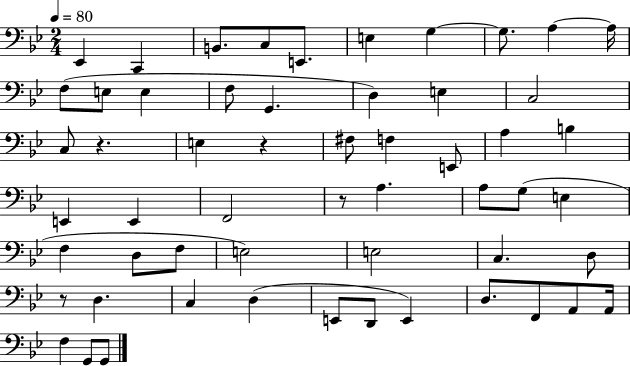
{
  \clef bass
  \numericTimeSignature
  \time 2/4
  \key bes \major
  \tempo 4 = 80
  ees,4 c,4 | b,8. c8 e,8. | e4 g4~ | g8. a4~ a16 | \break f8( e8 e4 | f8 g,4. | d4) e4 | c2 | \break c8 r4. | e4 r4 | fis8 f4 e,8 | a4 b4 | \break e,4 e,4 | f,2 | r8 a4. | a8 g8( e4 | \break f4 d8 f8 | e2) | e2 | c4. d8 | \break r8 d4. | c4 d4( | e,8 d,8 e,4) | d8. f,8 a,8 a,16 | \break f4 g,8 g,8 | \bar "|."
}